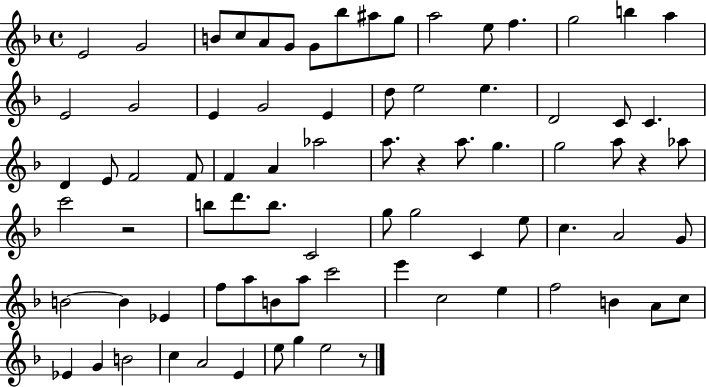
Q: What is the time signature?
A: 4/4